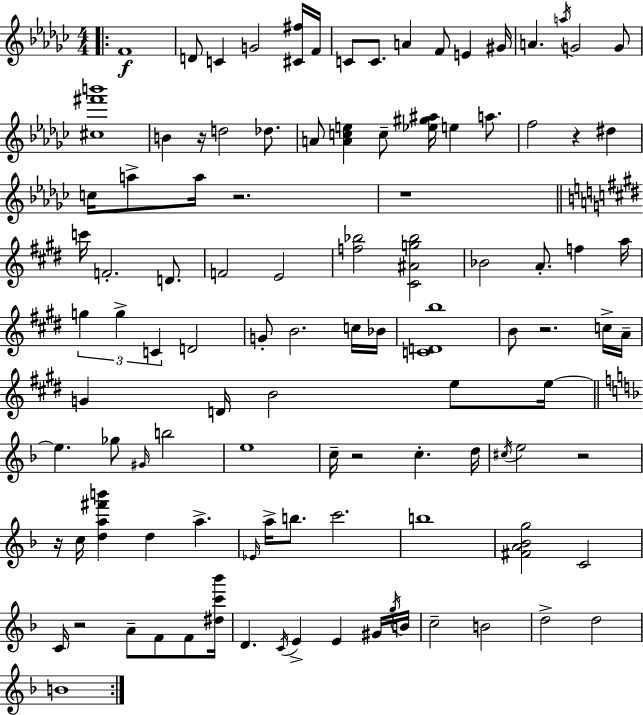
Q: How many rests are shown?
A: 9